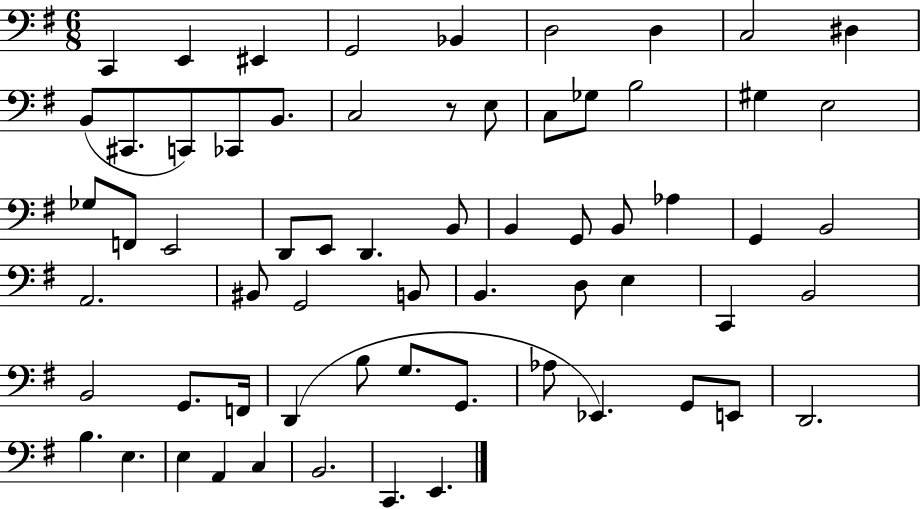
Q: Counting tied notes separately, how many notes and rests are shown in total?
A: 64